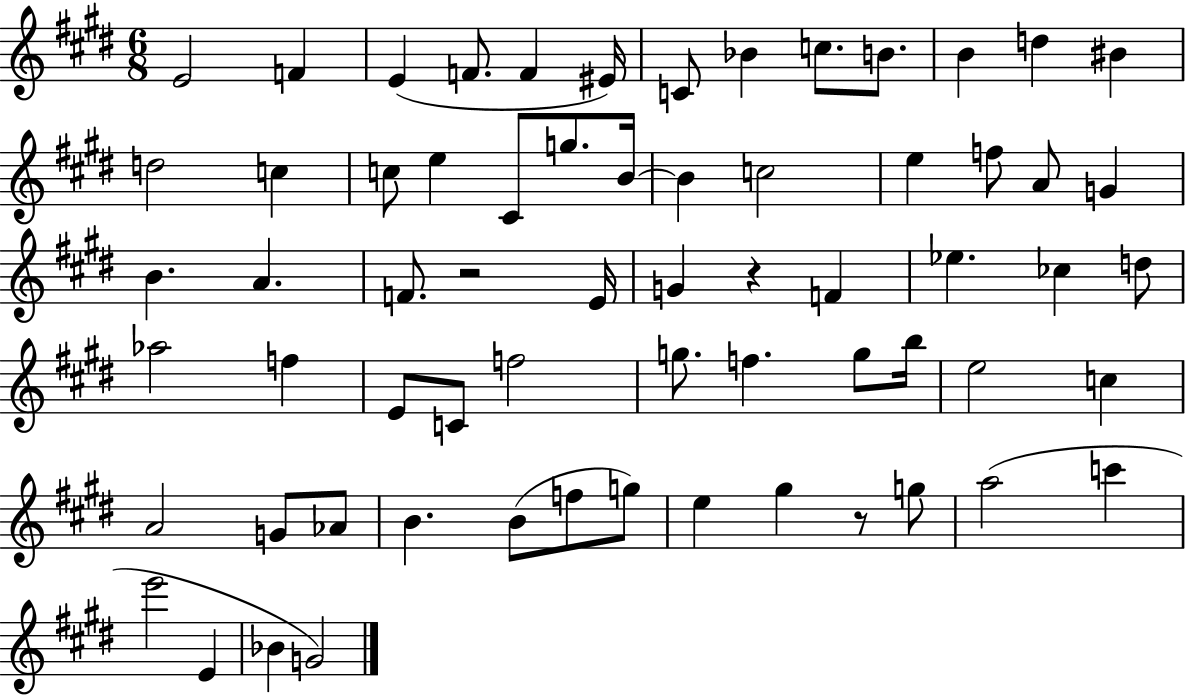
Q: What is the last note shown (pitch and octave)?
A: G4